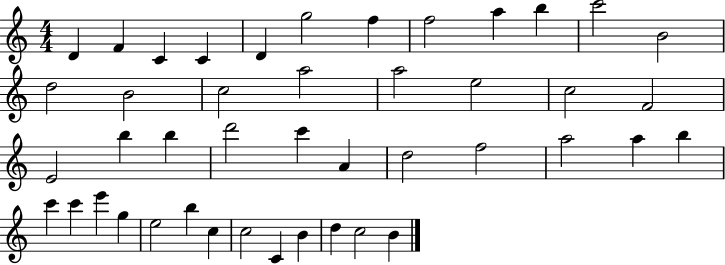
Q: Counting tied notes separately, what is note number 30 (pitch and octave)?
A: A5